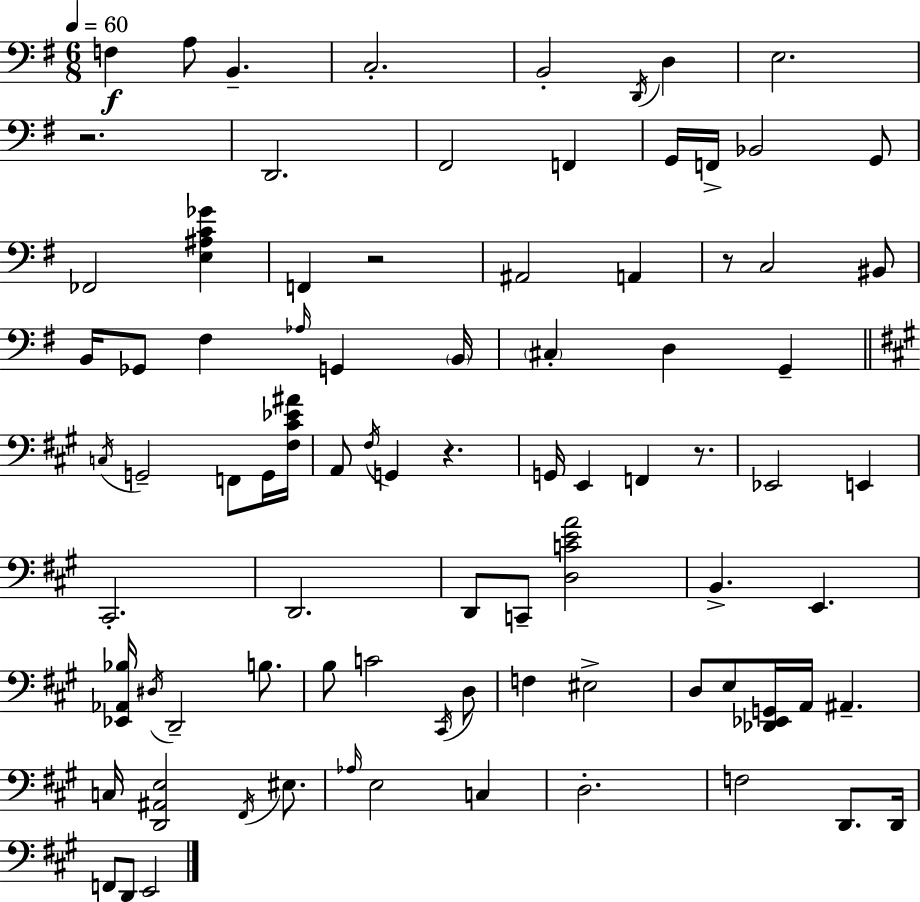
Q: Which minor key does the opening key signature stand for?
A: E minor